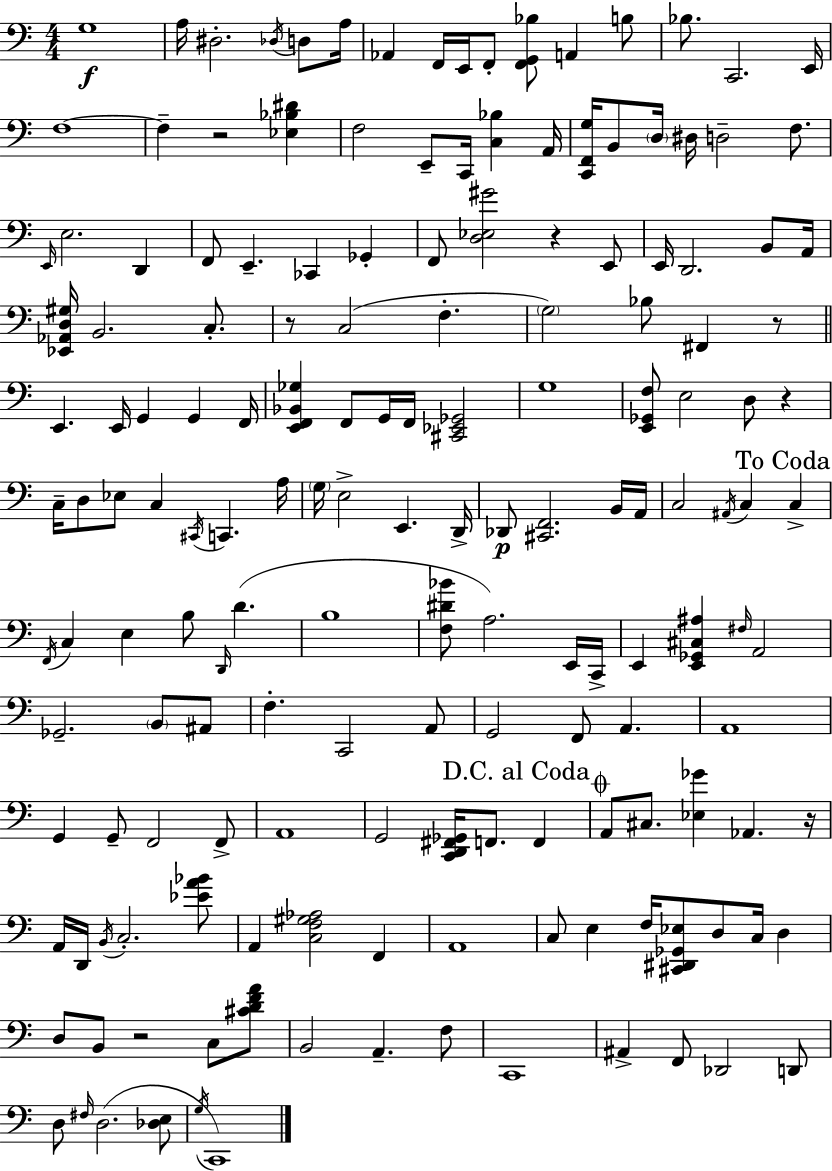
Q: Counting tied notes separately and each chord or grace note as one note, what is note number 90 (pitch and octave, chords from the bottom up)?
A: D2